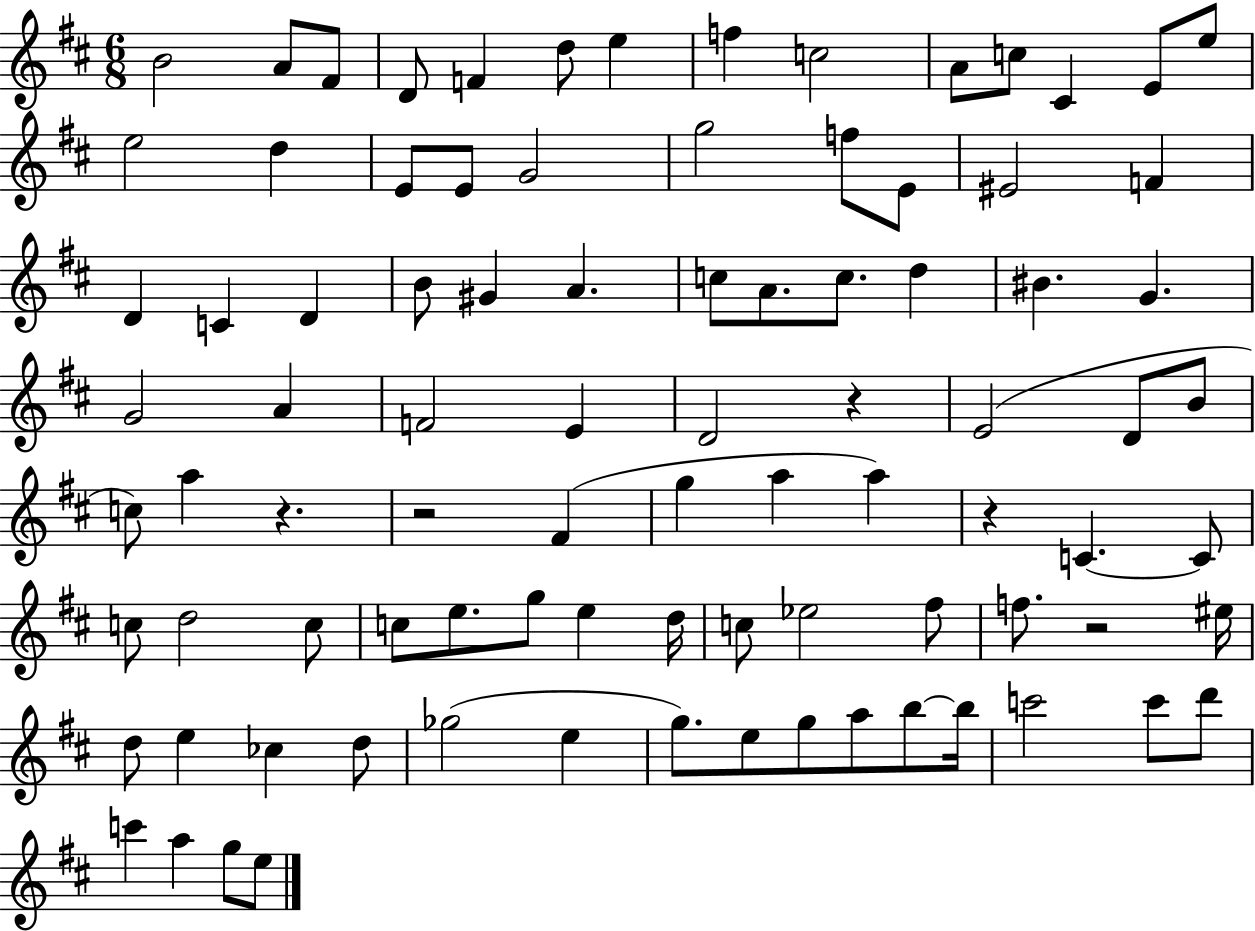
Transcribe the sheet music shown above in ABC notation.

X:1
T:
M:6/8
L:1/8
K:D
B4 A F | D =F2 d e2 | =f2 =c4 | A =c ^C2 E e |
e4 d2 | E E G4 | g4 =f E | ^E4 =F2 |
D2 =C2 D2 | B ^G2 A3 | =c A3/2 =c3/2 d2 | ^B3 G3 |
G4 A2 | =F4 E2 | D4 z2 | (E4 D B |
=c) a2 z3 | z4 (F2 | g2 a2 a2) | z2 =C3- =C |
=c d4 =c | =c e3/2 g e2 d/2 | =c _e4 f | =f3/2 z4 ^e/2 |
d e2 _c2 d | (_g4 e2 | g3/2) e g a b- b/2 | =c'4 =c' d' |
=c'2 a2 g e |]